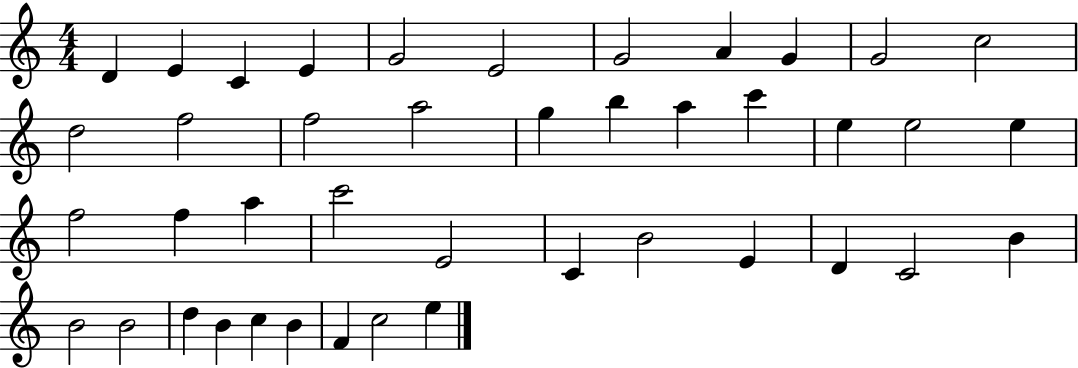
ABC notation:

X:1
T:
M:4/4
L:1/8
K:C
D2 E2 C2 E2 | G4 E4 | G4 A2 G2 | G4 c4 |
d4 f4 | f4 a4 | g2 b2 a2 c'2 | e2 e4 e2 |
f4 f2 a2 | c'4 E4 | C2 B4 E2 | D2 C4 B2 |
B4 B4 | d2 B2 c2 B2 | F2 c4 e2 |]